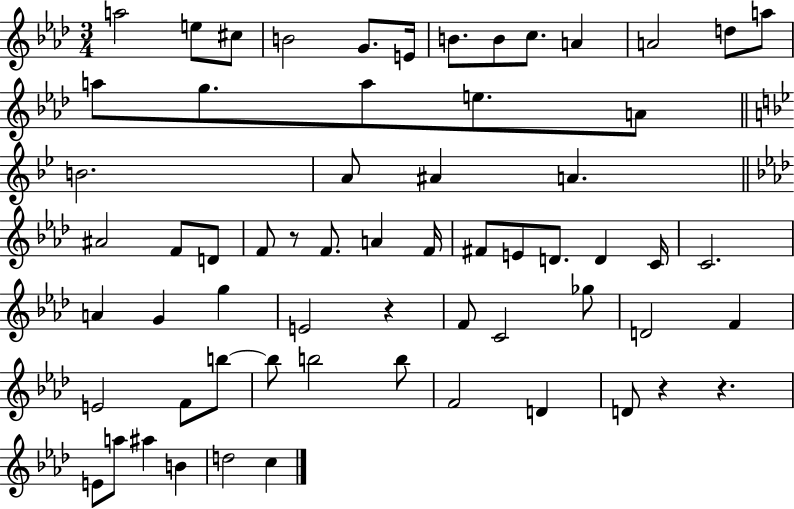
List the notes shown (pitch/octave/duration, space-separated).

A5/h E5/e C#5/e B4/h G4/e. E4/s B4/e. B4/e C5/e. A4/q A4/h D5/e A5/e A5/e G5/e. A5/e E5/e. A4/e B4/h. A4/e A#4/q A4/q. A#4/h F4/e D4/e F4/e R/e F4/e. A4/q F4/s F#4/e E4/e D4/e. D4/q C4/s C4/h. A4/q G4/q G5/q E4/h R/q F4/e C4/h Gb5/e D4/h F4/q E4/h F4/e B5/e B5/e B5/h B5/e F4/h D4/q D4/e R/q R/q. E4/e A5/e A#5/q B4/q D5/h C5/q